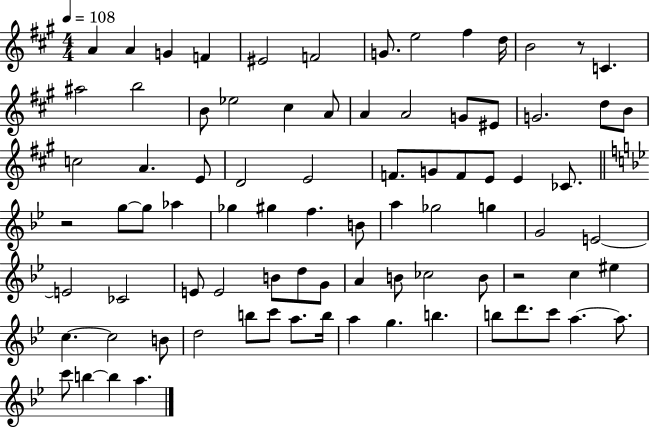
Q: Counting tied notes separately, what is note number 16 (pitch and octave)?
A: Eb5